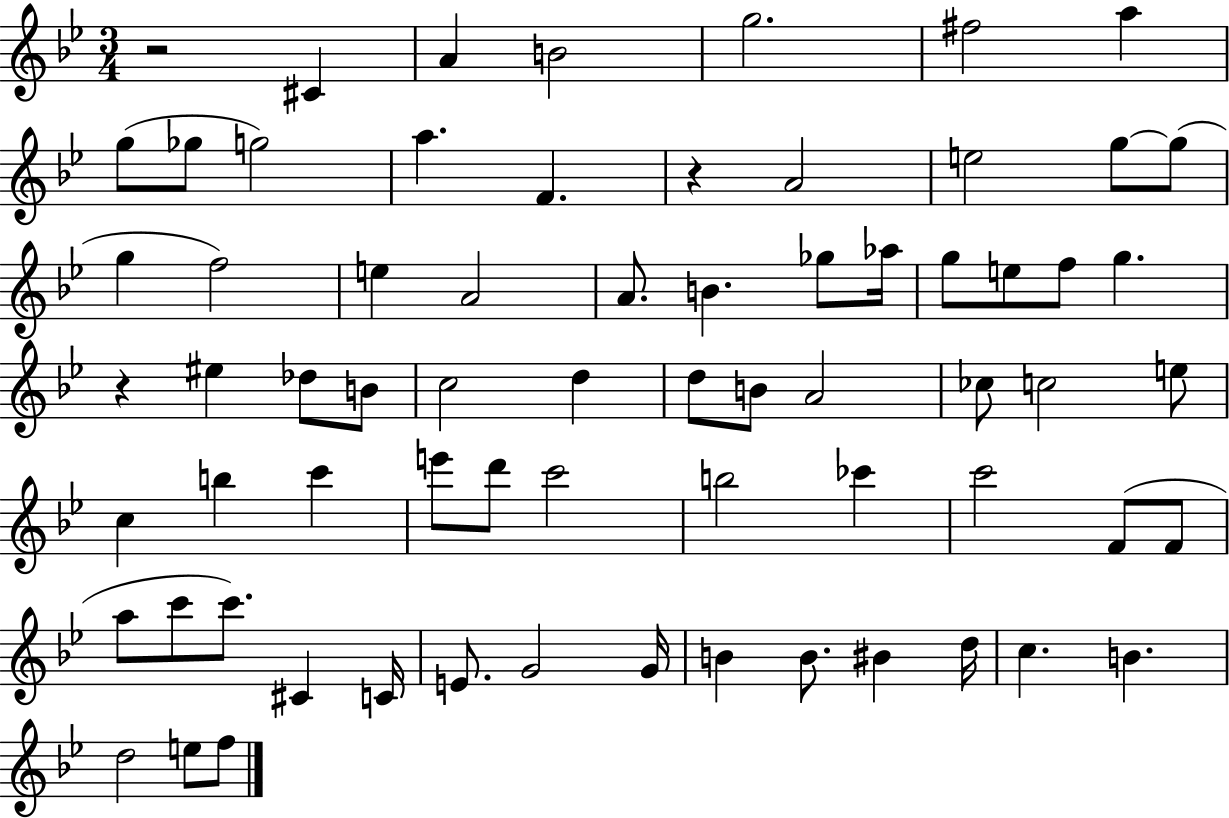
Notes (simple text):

R/h C#4/q A4/q B4/h G5/h. F#5/h A5/q G5/e Gb5/e G5/h A5/q. F4/q. R/q A4/h E5/h G5/e G5/e G5/q F5/h E5/q A4/h A4/e. B4/q. Gb5/e Ab5/s G5/e E5/e F5/e G5/q. R/q E#5/q Db5/e B4/e C5/h D5/q D5/e B4/e A4/h Cb5/e C5/h E5/e C5/q B5/q C6/q E6/e D6/e C6/h B5/h Cb6/q C6/h F4/e F4/e A5/e C6/e C6/e. C#4/q C4/s E4/e. G4/h G4/s B4/q B4/e. B#4/q D5/s C5/q. B4/q. D5/h E5/e F5/e